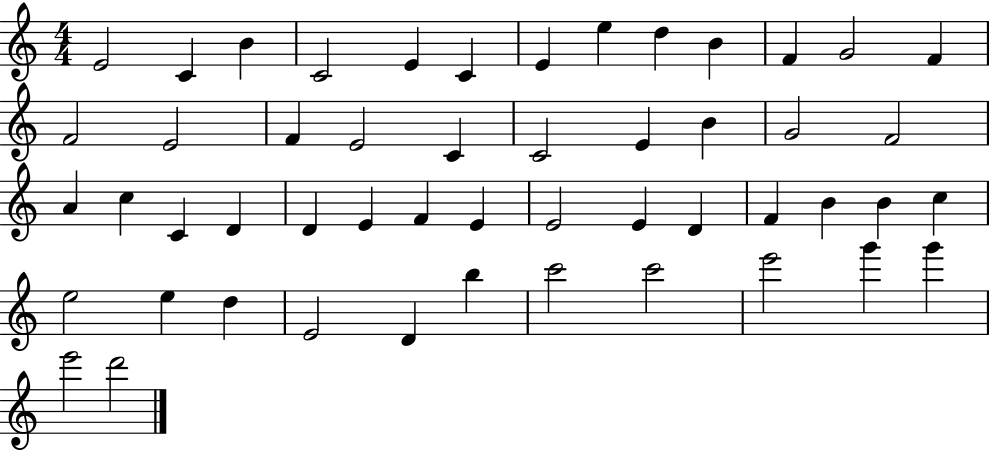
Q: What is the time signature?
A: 4/4